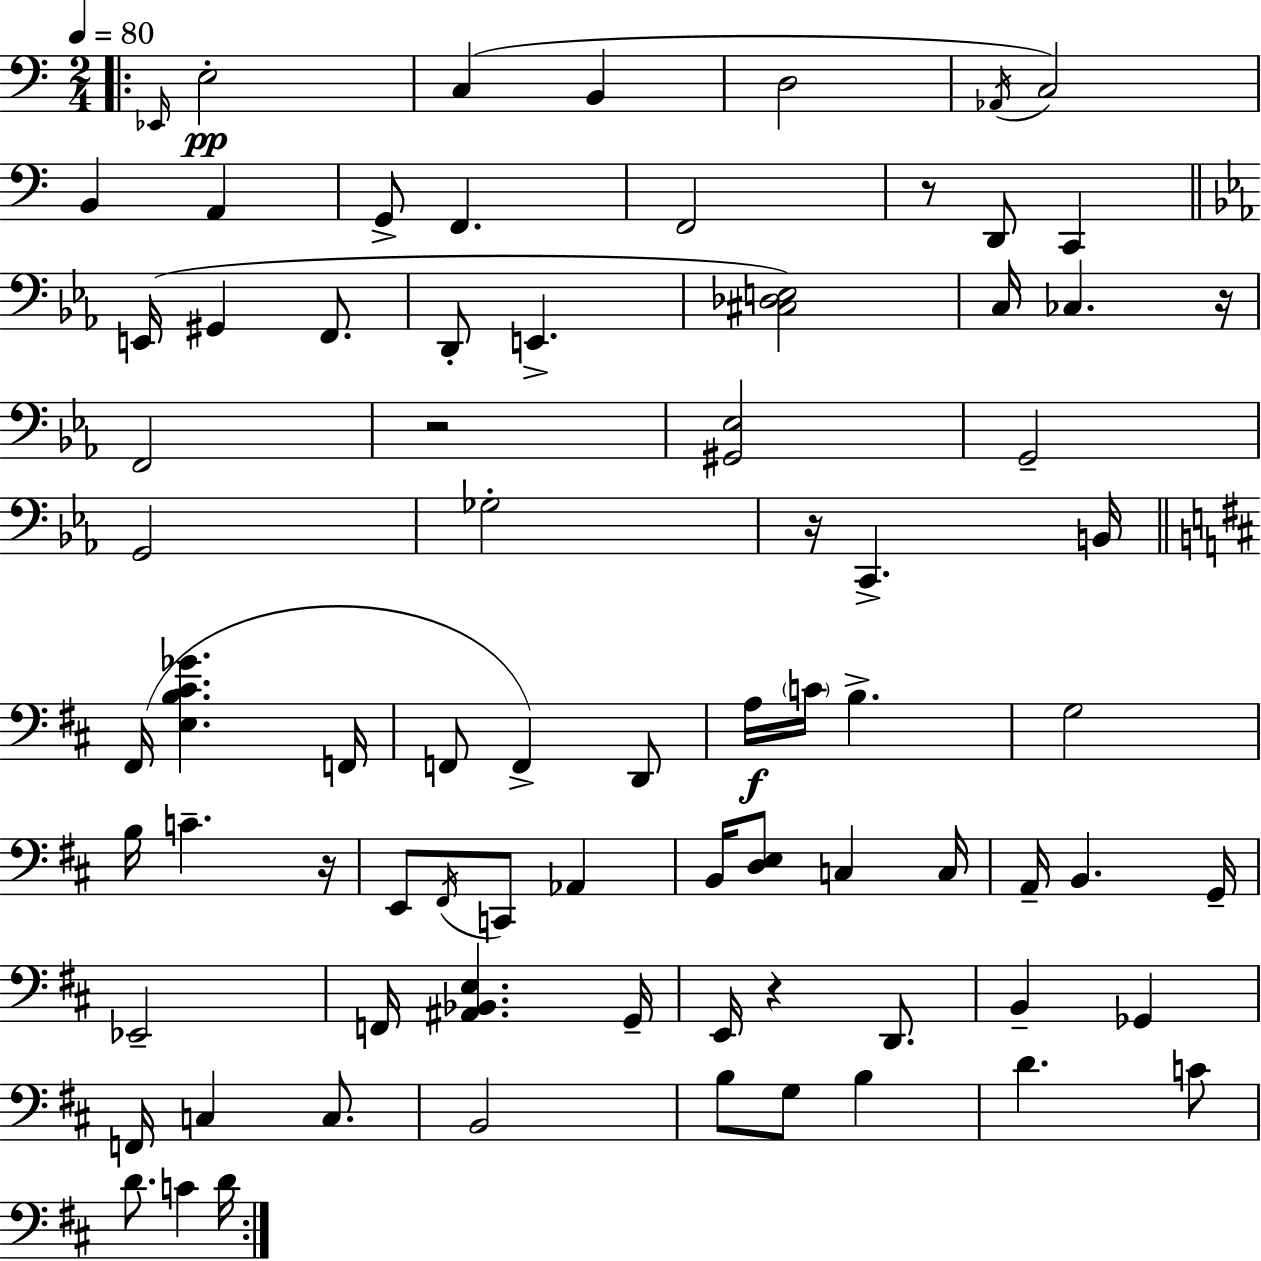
X:1
T:
M:2/4
L:1/8
Q:1/4=80
K:C clef=bass
|: {_E,,/2} !pp!.=E,4 | (C,2 B,,2 | D,4 | {/_A,,/2} C,4) |
B,,2 A,,2 | !accent!G,, F,,3 | F,,4 | z D,, C,,2 ||
K:Eb clef=bass
(=E,,/2 ^G,,2 F,,3/2 | .D,, !accent!=E,,3 | [^C,_D,=E,]4) | C,/2 _C,3 z/2 |
F,,4 | z4 | [^G,,E,]4 | !tenuto!G,,4 |
G,,4 | ._G,4 | z/2 !accent!C,,3 =B,,/2 ||
K:D clef=bass
(F,,/2 [E,B,C_G]3 =F,,/2 | =F,, !accent!=F,,2) D,, | !f!A,/2 =C/2 !accent!B,3 | G,4 |
B,/2 !tenuto!=C3 z/2 | E,, {/F,,/2} =C,, _A,,2 | B,,/2 [D,E,] =C,2 =C,/2 | !tenuto!A,,/2 B,,3 !tenuto!G,,/2 |
!tenuto!_E,,4 | =F,,/2 [^A,,_B,,E,]3 !tenuto!G,,/2 | E,,/2 z2 D,,3/2 | !tenuto!B,,2 _G,,2 |
=F,,/2 =C,2 =C,3/2 | B,,4 | B, G, B,2 | D3 =C |
D3/2 =C2 D/2 :|